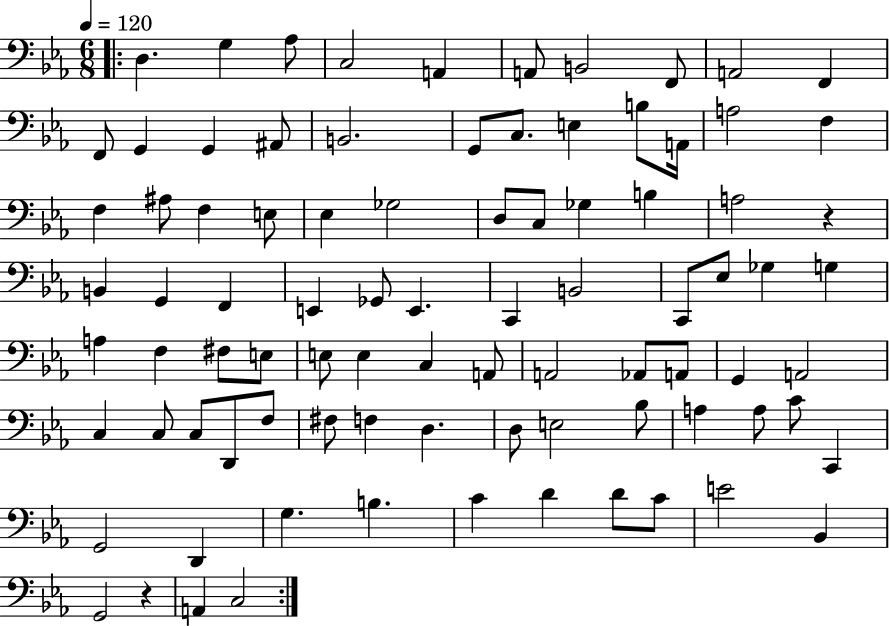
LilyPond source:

{
  \clef bass
  \numericTimeSignature
  \time 6/8
  \key ees \major
  \tempo 4 = 120
  \repeat volta 2 { \bar ".|:" d4. g4 aes8 | c2 a,4 | a,8 b,2 f,8 | a,2 f,4 | \break f,8 g,4 g,4 ais,8 | b,2. | g,8 c8. e4 b8 a,16 | a2 f4 | \break f4 ais8 f4 e8 | ees4 ges2 | d8 c8 ges4 b4 | a2 r4 | \break b,4 g,4 f,4 | e,4 ges,8 e,4. | c,4 b,2 | c,8 ees8 ges4 g4 | \break a4 f4 fis8 e8 | e8 e4 c4 a,8 | a,2 aes,8 a,8 | g,4 a,2 | \break c4 c8 c8 d,8 f8 | fis8 f4 d4. | d8 e2 bes8 | a4 a8 c'8 c,4 | \break g,2 d,4 | g4. b4. | c'4 d'4 d'8 c'8 | e'2 bes,4 | \break g,2 r4 | a,4 c2 | }
}